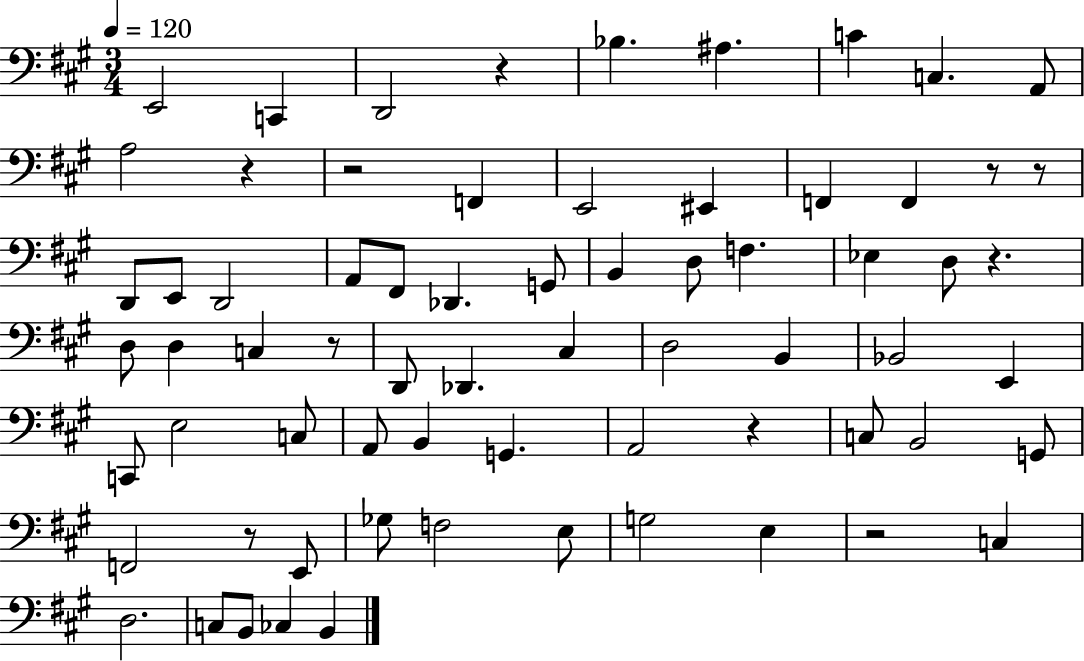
E2/h C2/q D2/h R/q Bb3/q. A#3/q. C4/q C3/q. A2/e A3/h R/q R/h F2/q E2/h E#2/q F2/q F2/q R/e R/e D2/e E2/e D2/h A2/e F#2/e Db2/q. G2/e B2/q D3/e F3/q. Eb3/q D3/e R/q. D3/e D3/q C3/q R/e D2/e Db2/q. C#3/q D3/h B2/q Bb2/h E2/q C2/e E3/h C3/e A2/e B2/q G2/q. A2/h R/q C3/e B2/h G2/e F2/h R/e E2/e Gb3/e F3/h E3/e G3/h E3/q R/h C3/q D3/h. C3/e B2/e Cb3/q B2/q